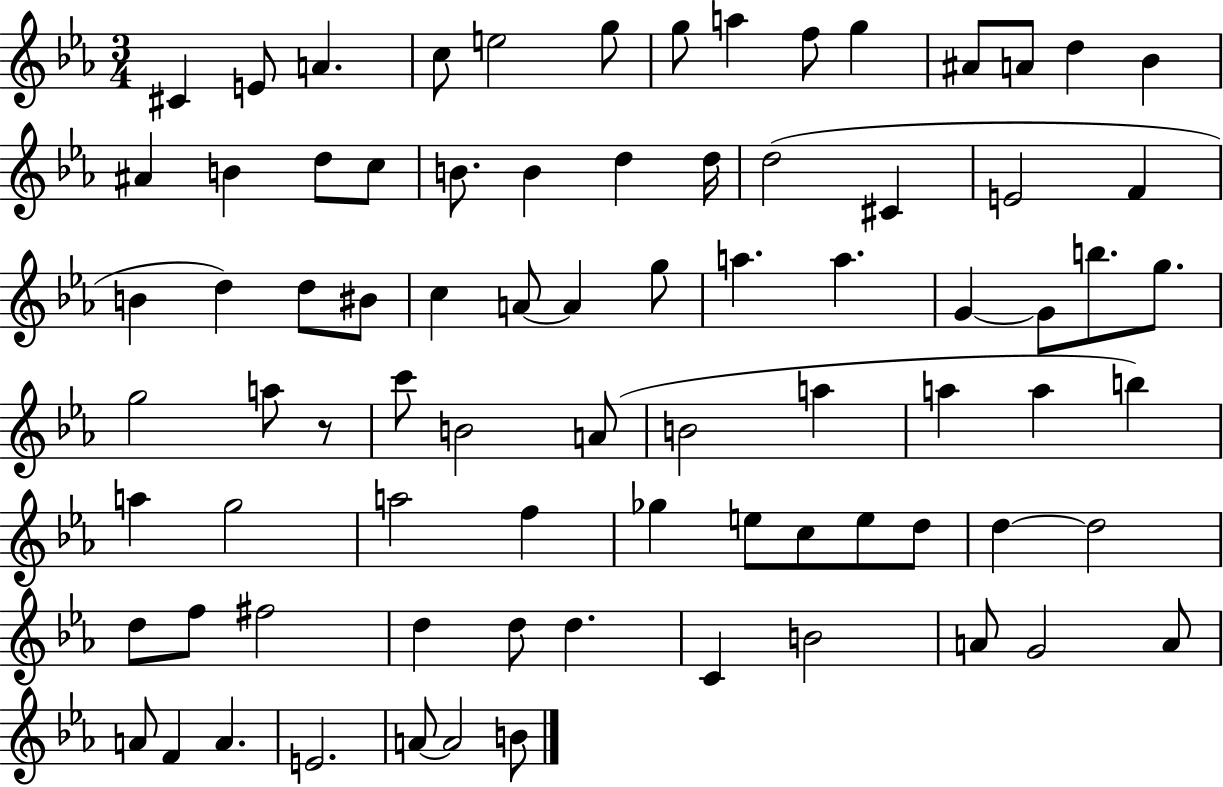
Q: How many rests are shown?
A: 1